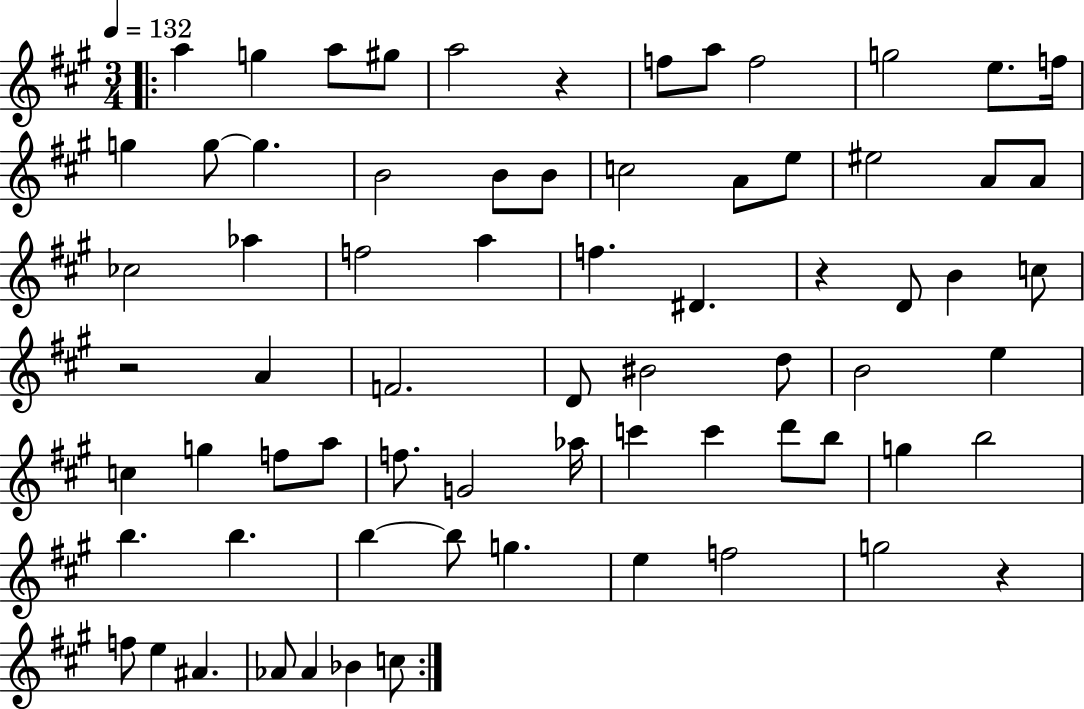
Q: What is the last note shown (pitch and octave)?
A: C5